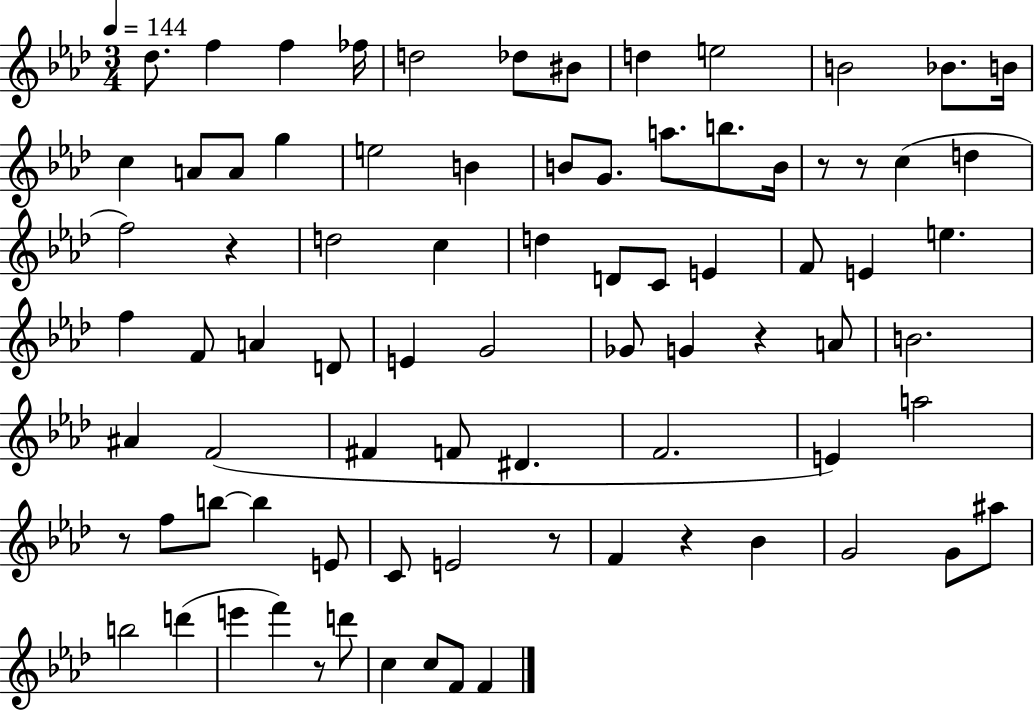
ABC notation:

X:1
T:
M:3/4
L:1/8
Q:1/4=144
K:Ab
d3/2 f2 f2 _f/2 | =d4 _d ^B | =d2 =e4 | =B4 _B3/2 =B/2 |
c2 =A =A g2 | =e4 =B2 | =B G3/2 =a3/2 =b3/2 =B/2 | z z (c2 =d2 |
f4) z2 | =d4 c2 | =d2 =D C =E2 | F =E2 =e3 |
f2 F =A2 =D | =E2 G4 | _G =G2 z2 =A | =B6 |
^A2 (F4 | ^F2 =F ^D3 | F6 | =E2) =a4 |
z f =b- =b2 =E | C =E4 z | F2 z2 B2 | G4 G ^a |
=b4 (=d'2 | =e'2 f'2) z =d' | c2 c F F2 |]